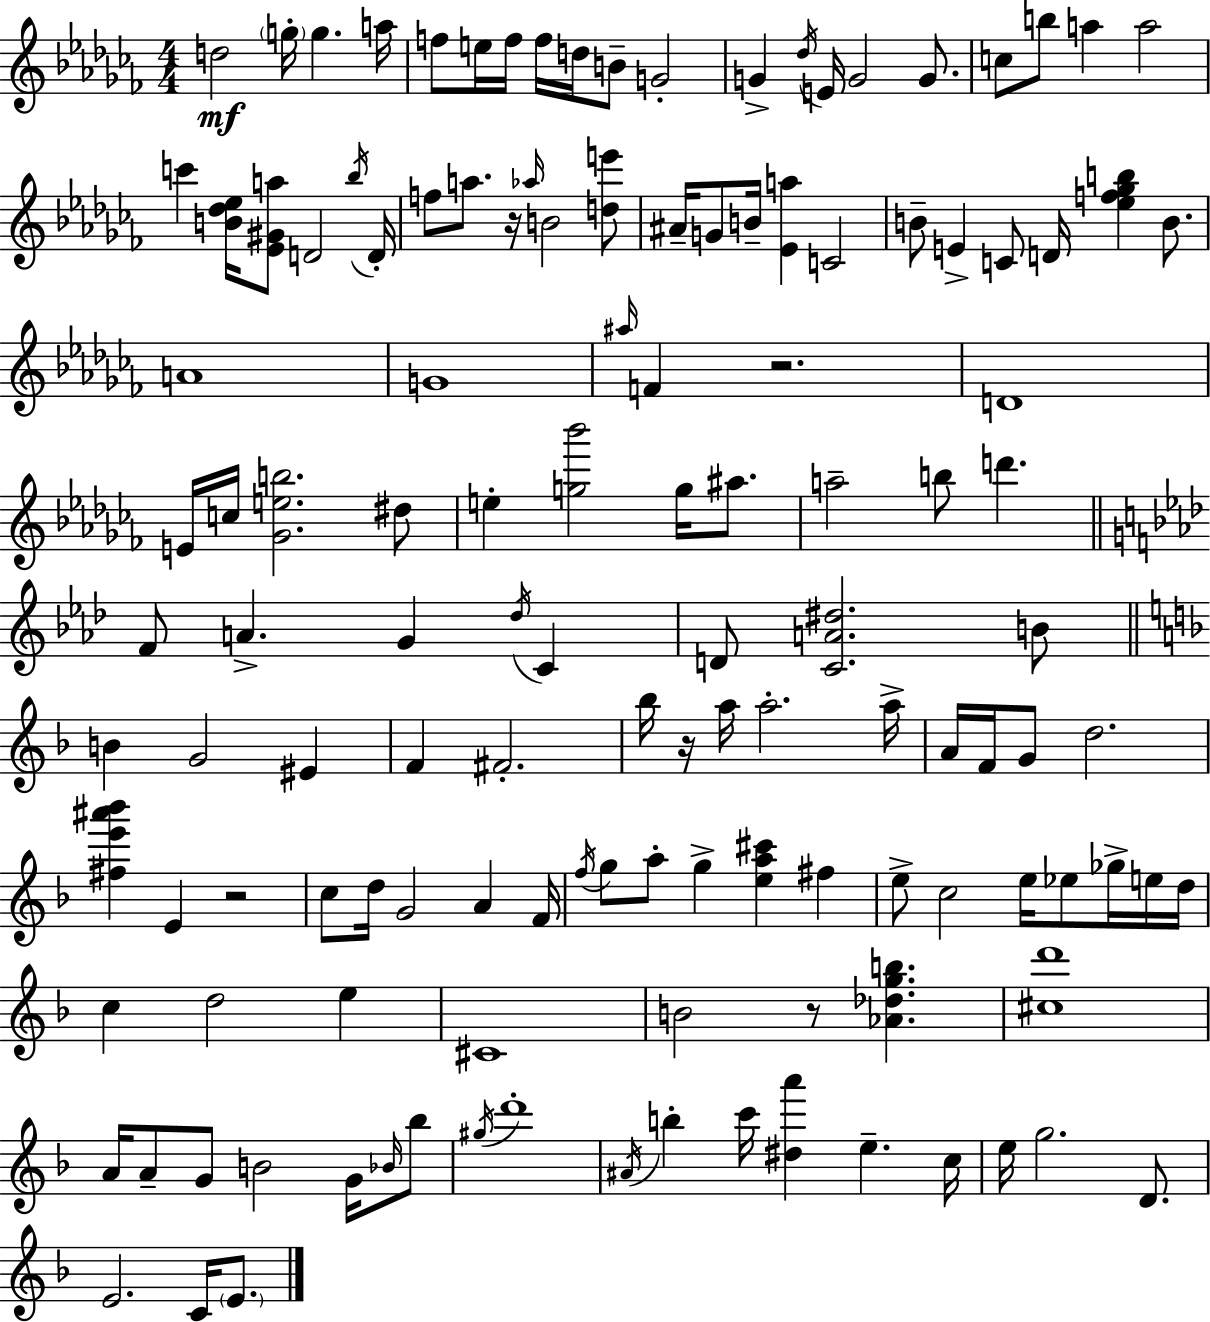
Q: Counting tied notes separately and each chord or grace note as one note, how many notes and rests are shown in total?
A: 132